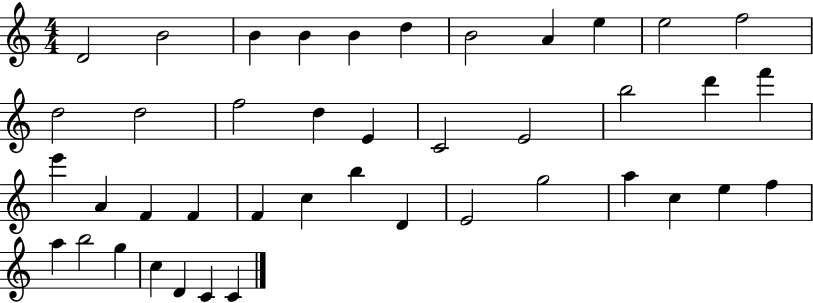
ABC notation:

X:1
T:
M:4/4
L:1/8
K:C
D4 B4 | B2 B2 B2 d2 | B4 A2 e2 | e4 f4 |
d4 d4 | f4 d2 E2 | C4 E4 | b4 d'2 f'2 |
e'2 A2 F2 F2 | F2 c2 b2 D2 | E4 g4 | a2 c2 e2 f2 |
a2 b4 g2 | c2 D2 C2 C2 |]